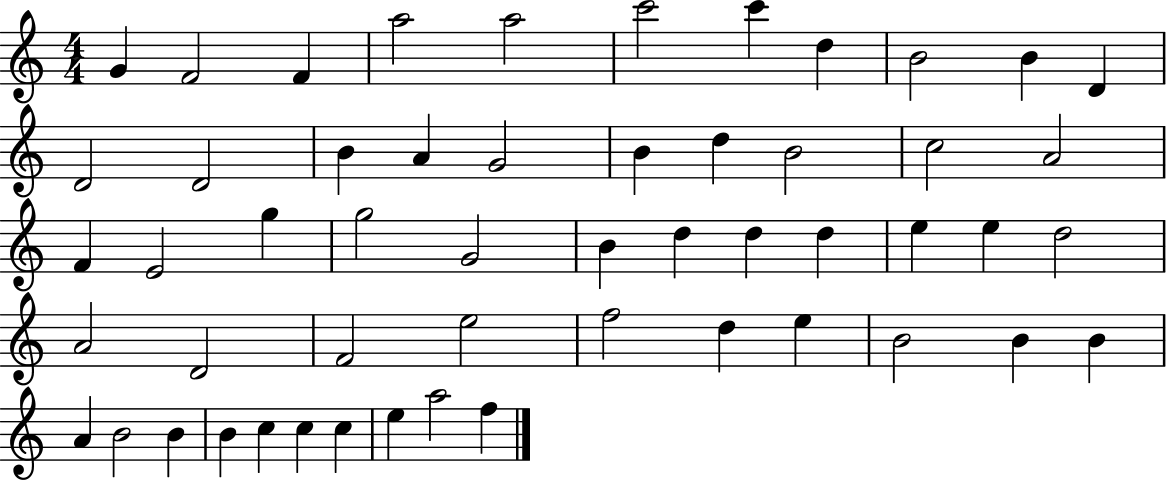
{
  \clef treble
  \numericTimeSignature
  \time 4/4
  \key c \major
  g'4 f'2 f'4 | a''2 a''2 | c'''2 c'''4 d''4 | b'2 b'4 d'4 | \break d'2 d'2 | b'4 a'4 g'2 | b'4 d''4 b'2 | c''2 a'2 | \break f'4 e'2 g''4 | g''2 g'2 | b'4 d''4 d''4 d''4 | e''4 e''4 d''2 | \break a'2 d'2 | f'2 e''2 | f''2 d''4 e''4 | b'2 b'4 b'4 | \break a'4 b'2 b'4 | b'4 c''4 c''4 c''4 | e''4 a''2 f''4 | \bar "|."
}